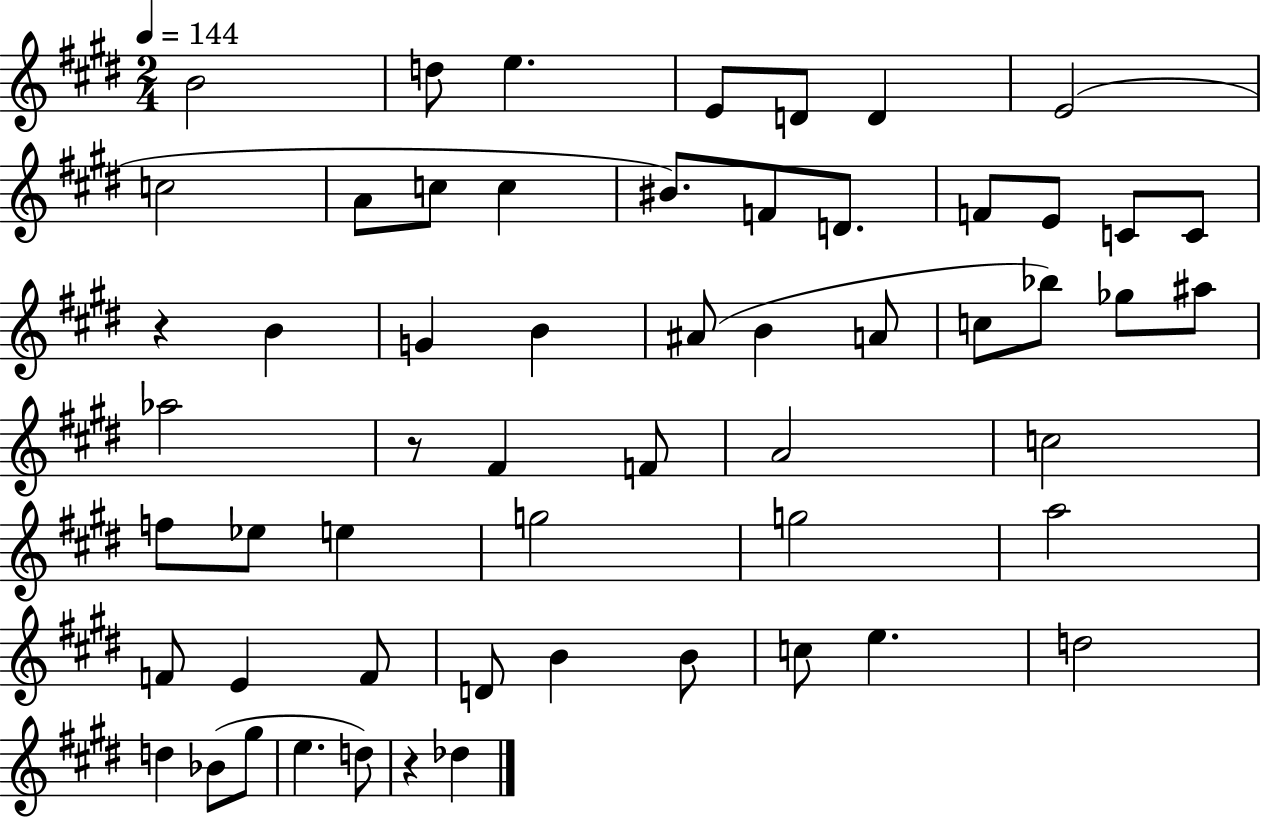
B4/h D5/e E5/q. E4/e D4/e D4/q E4/h C5/h A4/e C5/e C5/q B#4/e. F4/e D4/e. F4/e E4/e C4/e C4/e R/q B4/q G4/q B4/q A#4/e B4/q A4/e C5/e Bb5/e Gb5/e A#5/e Ab5/h R/e F#4/q F4/e A4/h C5/h F5/e Eb5/e E5/q G5/h G5/h A5/h F4/e E4/q F4/e D4/e B4/q B4/e C5/e E5/q. D5/h D5/q Bb4/e G#5/e E5/q. D5/e R/q Db5/q